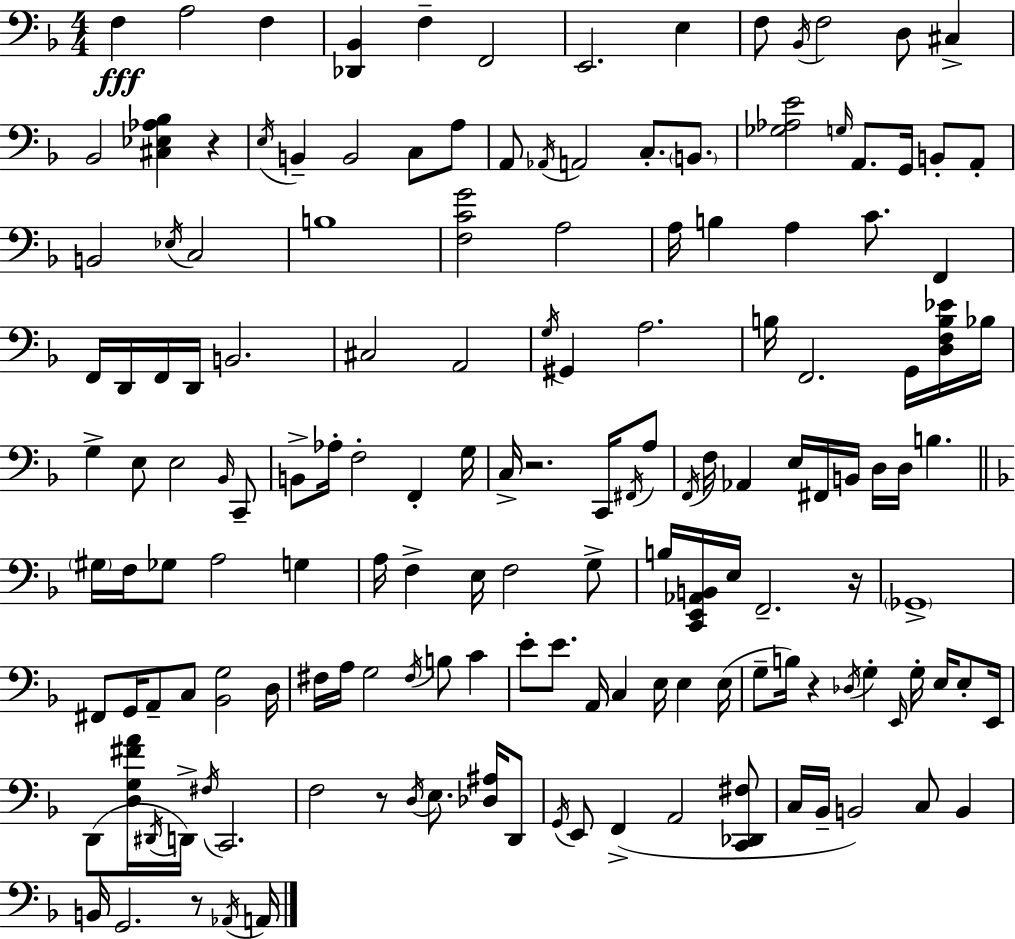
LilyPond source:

{
  \clef bass
  \numericTimeSignature
  \time 4/4
  \key f \major
  f4\fff a2 f4 | <des, bes,>4 f4-- f,2 | e,2. e4 | f8 \acciaccatura { bes,16 } f2 d8 cis4-> | \break bes,2 <cis ees aes bes>4 r4 | \acciaccatura { e16 } b,4-- b,2 c8 a8 | a,8 \acciaccatura { aes,16 } a,2 c8.-. \parenthesize b,8. | <ges aes e'>2 \grace { g16 } a,8. g,16 b,8-. a,8-. | \break b,2 \acciaccatura { ees16 } c2 | b1 | <f c' g'>2 a2 | a16 b4 a4 c'8. f,4 | \break f,16 d,16 f,16 d,16 b,2. | cis2 a,2 | \acciaccatura { g16 } gis,4 a2. | b16 f,2. g,16 <d f b ees'>16 bes16 | \break g4-> e8 e2 \grace { bes,16 } c,8-- | b,8-> aes16-. f2-. f,4-. g16 | c16-> r2. c,16 \acciaccatura { fis,16 } a8 | \acciaccatura { f,16 } f16 aes,4 e16 fis,16 b,16 d16 d16 b4. | \break \bar "||" \break \key d \minor \parenthesize gis16 f16 ges8 a2 g4 | a16 f4-> e16 f2 g8-> | b16 <c, e, aes, b,>16 e16 f,2.-- r16 | \parenthesize ges,1-> | \break fis,8 g,16 a,8-- c8 <bes, g>2 d16 | fis16 a16 g2 \acciaccatura { fis16 } b8 c'4 | e'8-. e'8. a,16 c4 e16 e4 e16( | g8-- b16) r4 \acciaccatura { des16 } g4-. \grace { e,16 } g16-. e16 e8-. e,16 | \break d,8( <d g fis' a'>16 \acciaccatura { dis,16 }) d,16-> \acciaccatura { fis16 } c,2. | f2 r8 \acciaccatura { d16 } e8. <des ais>16 d,8 | \acciaccatura { g,16 } e,8 f,4->( a,2 <c, des, fis>8 | c16 bes,16-- b,2) c8 b,4 | \break b,16 g,2. r8 \acciaccatura { aes,16 } a,16 | \bar "|."
}